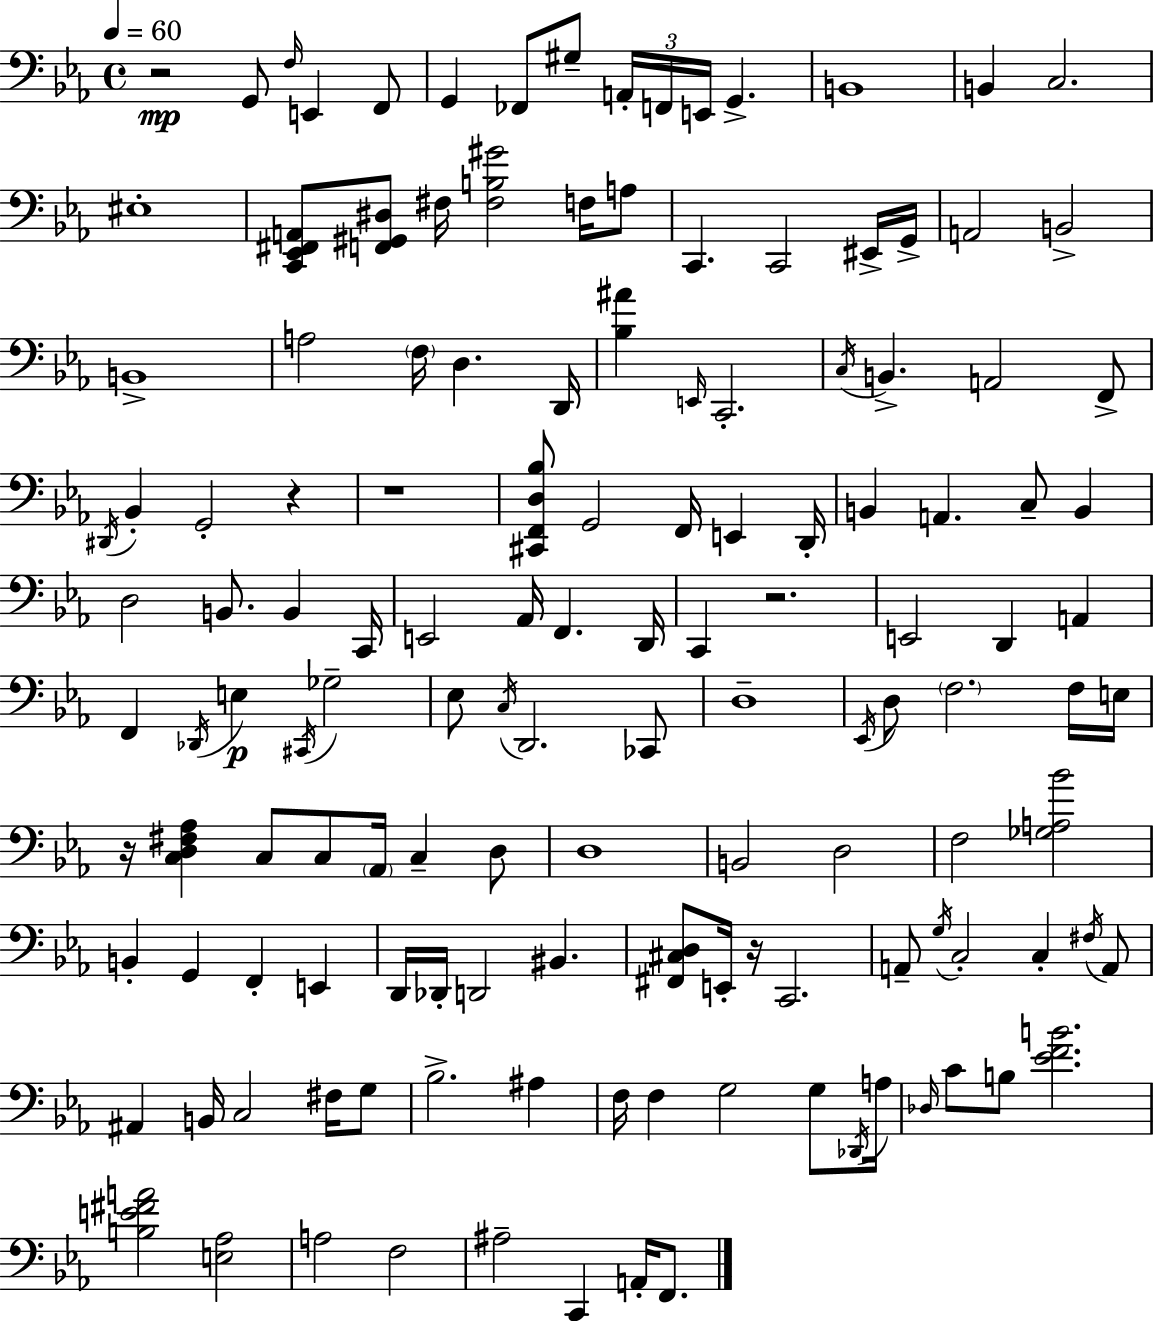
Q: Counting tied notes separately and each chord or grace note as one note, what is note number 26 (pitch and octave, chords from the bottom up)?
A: A2